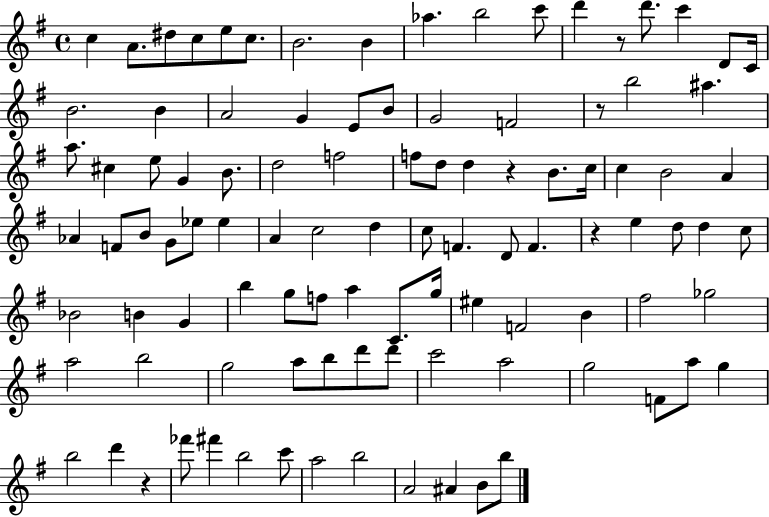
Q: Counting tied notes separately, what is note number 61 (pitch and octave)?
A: G4